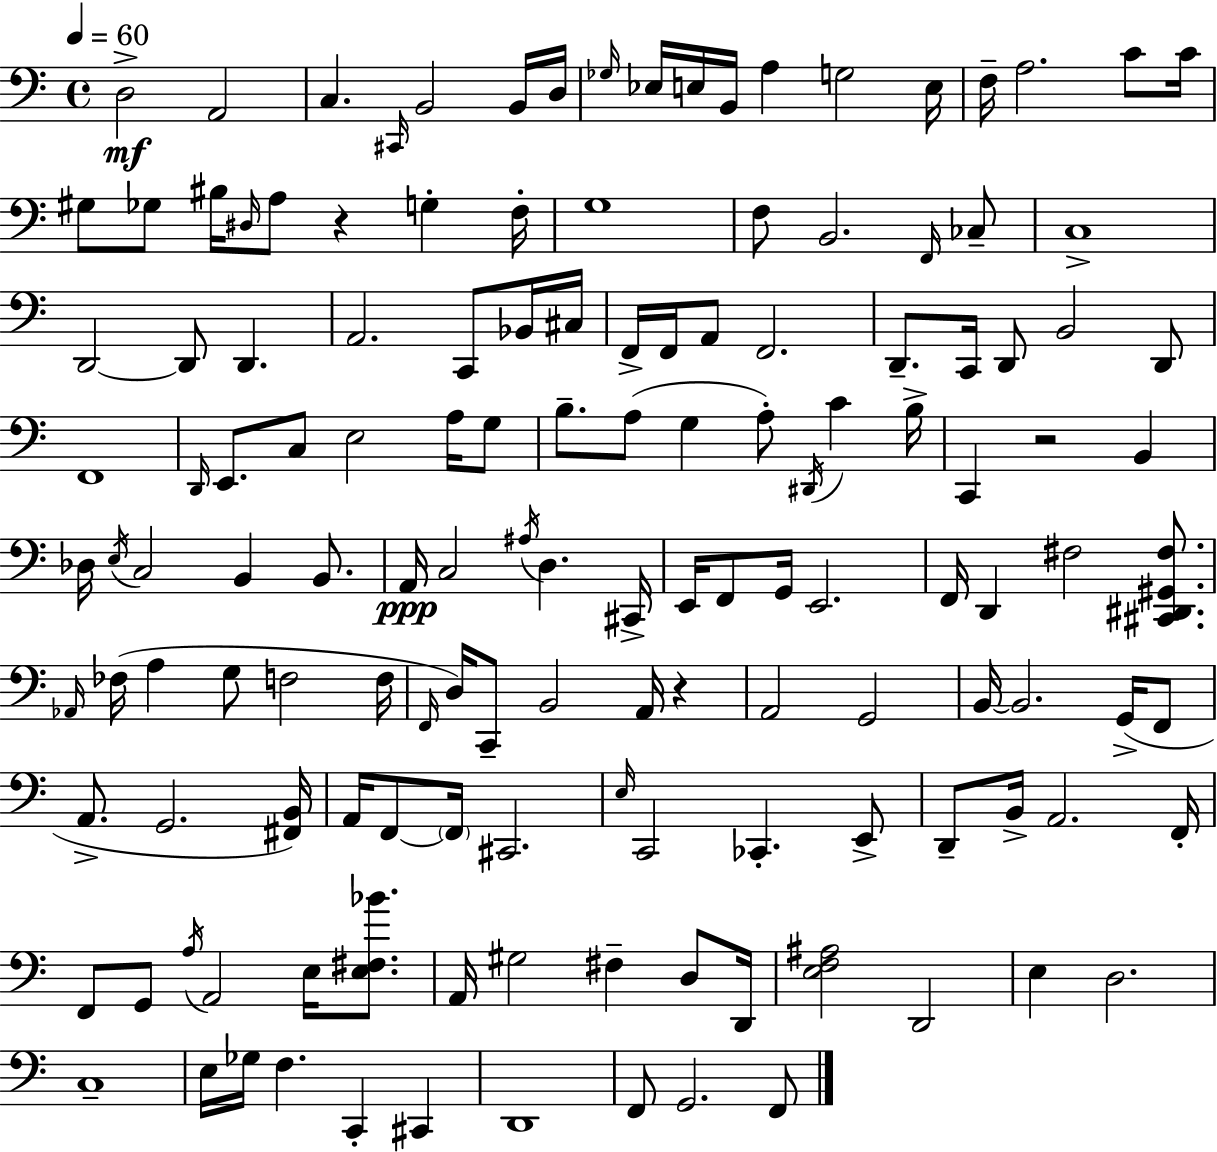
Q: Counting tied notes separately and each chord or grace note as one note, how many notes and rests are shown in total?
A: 141